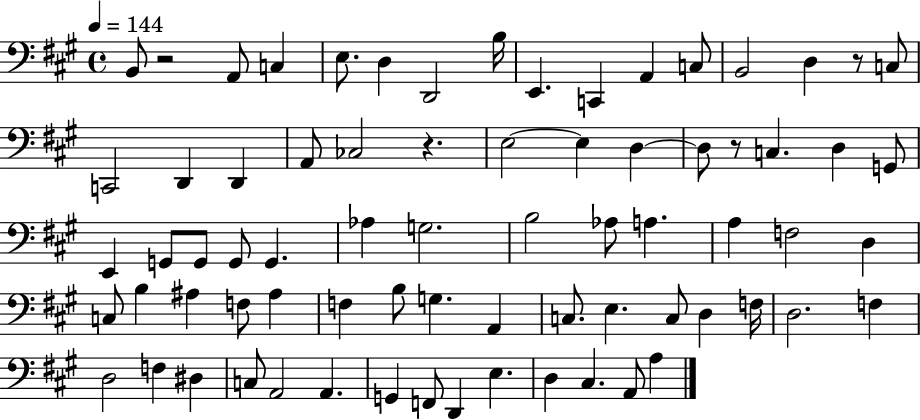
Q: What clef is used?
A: bass